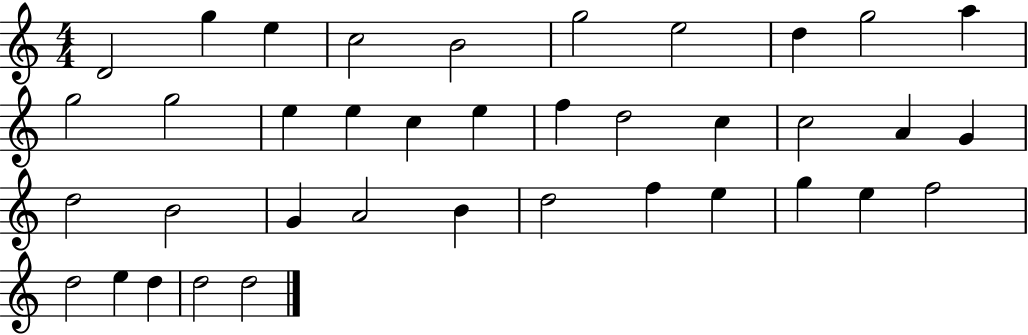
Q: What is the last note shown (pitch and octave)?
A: D5